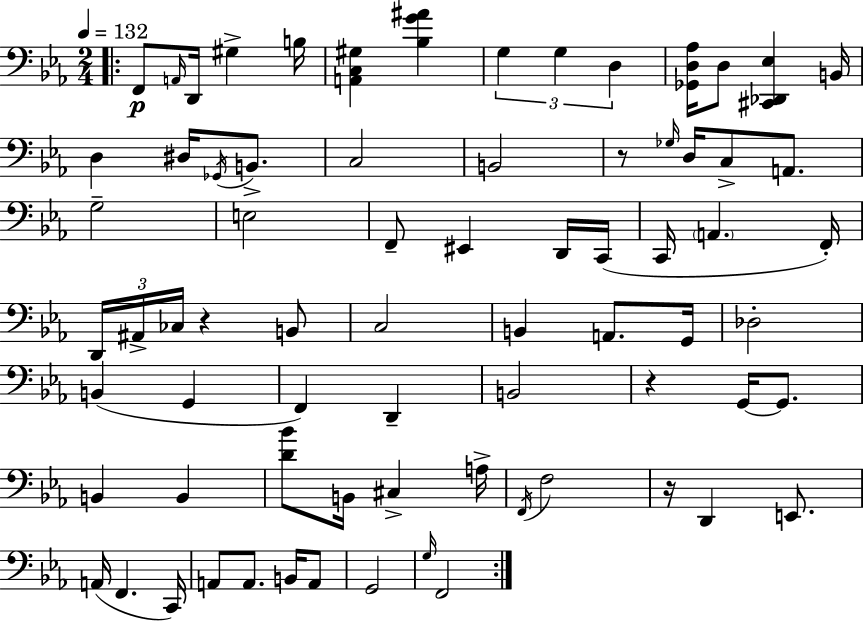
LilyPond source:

{
  \clef bass
  \numericTimeSignature
  \time 2/4
  \key ees \major
  \tempo 4 = 132
  \repeat volta 2 { \bar ".|:" f,8\p \grace { a,16 } d,16 gis4-> b16 | <a, c gis>4 <bes g' ais'>4 | \tuplet 3/2 { g4 g4 d4 } | <ges, d aes>16 d8 <cis, des, ees>4 b,16 | \break d4 dis16 \acciaccatura { ges,16 } b,8.-> | c2 | b,2 | r8 \grace { ges16 } d16 c8-> a,8. | \break g2-- | e2 | f,8-- eis,4 d,16 c,16( | c,16 \parenthesize a,4. f,16-.) | \break \tuplet 3/2 { d,16 ais,16-> ces16 } r4 b,8 | c2 | b,4 a,8. g,16 | des2-. | \break b,4( g,4 | f,4) d,4-- | b,2 | r4 g,16~ g,8. | \break b,4 b,4 | <d' bes'>8 b,16 cis4-> a16-> | \acciaccatura { f,16 } f2 | r16 d,4 e,8. | \break a,16( f,4. c,16) | a,8 a,8. b,16 a,8 | g,2 | \grace { g16 } f,2 | \break }
}